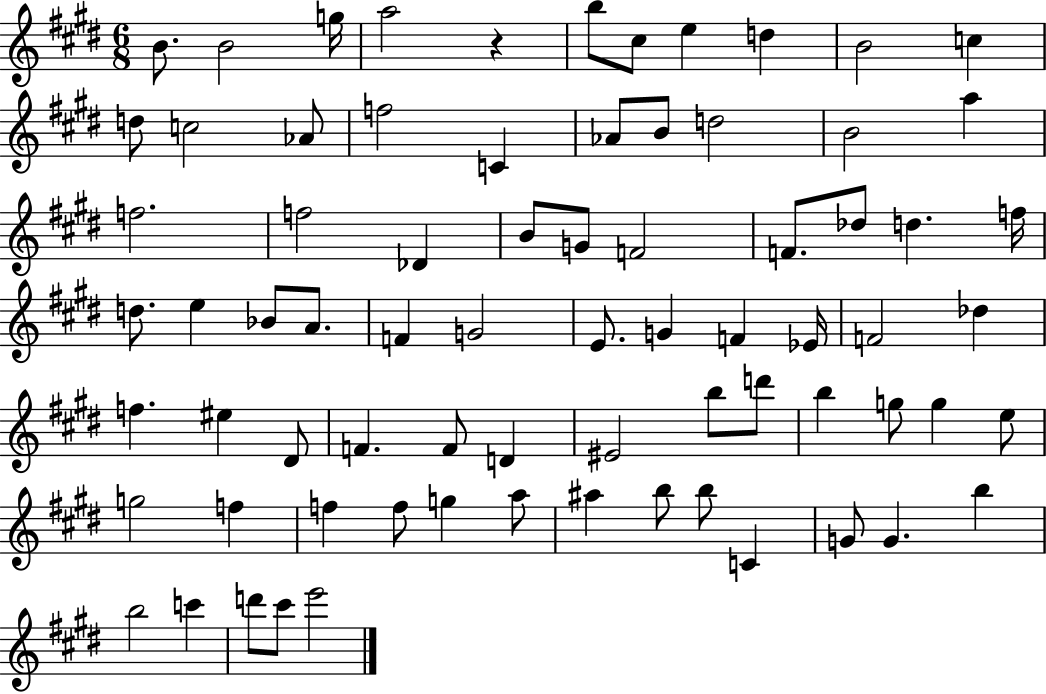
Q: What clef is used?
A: treble